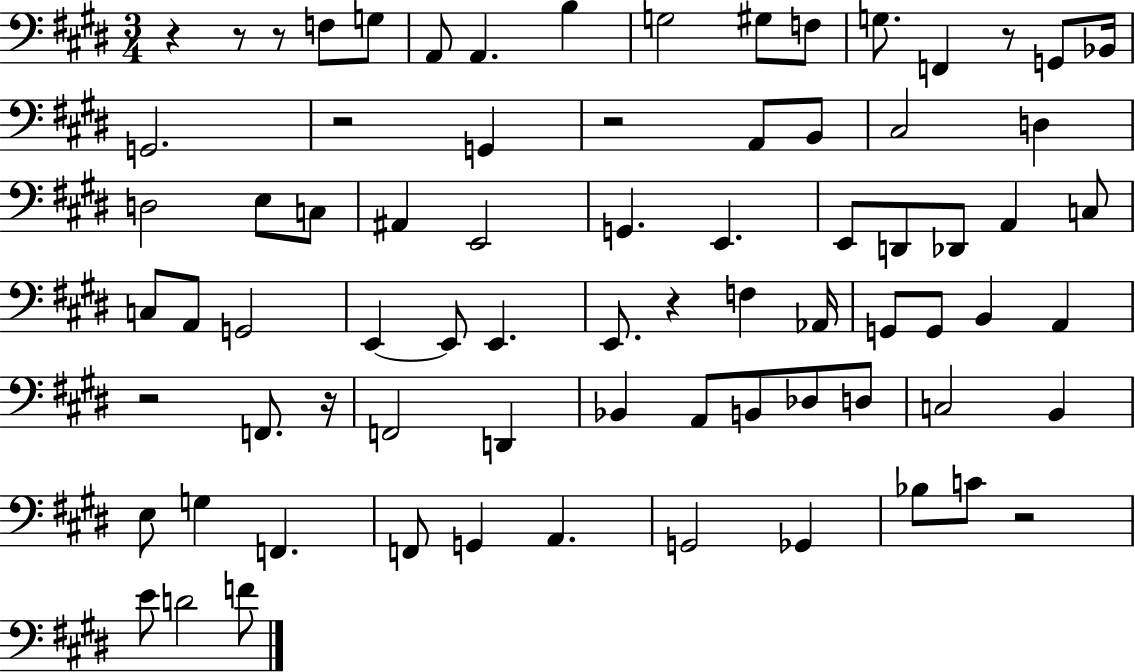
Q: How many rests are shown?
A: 10